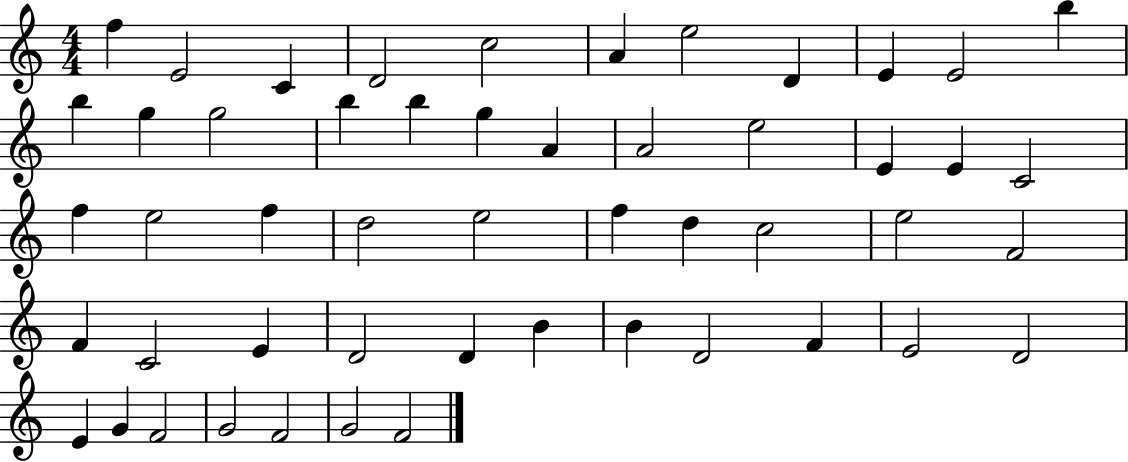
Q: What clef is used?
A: treble